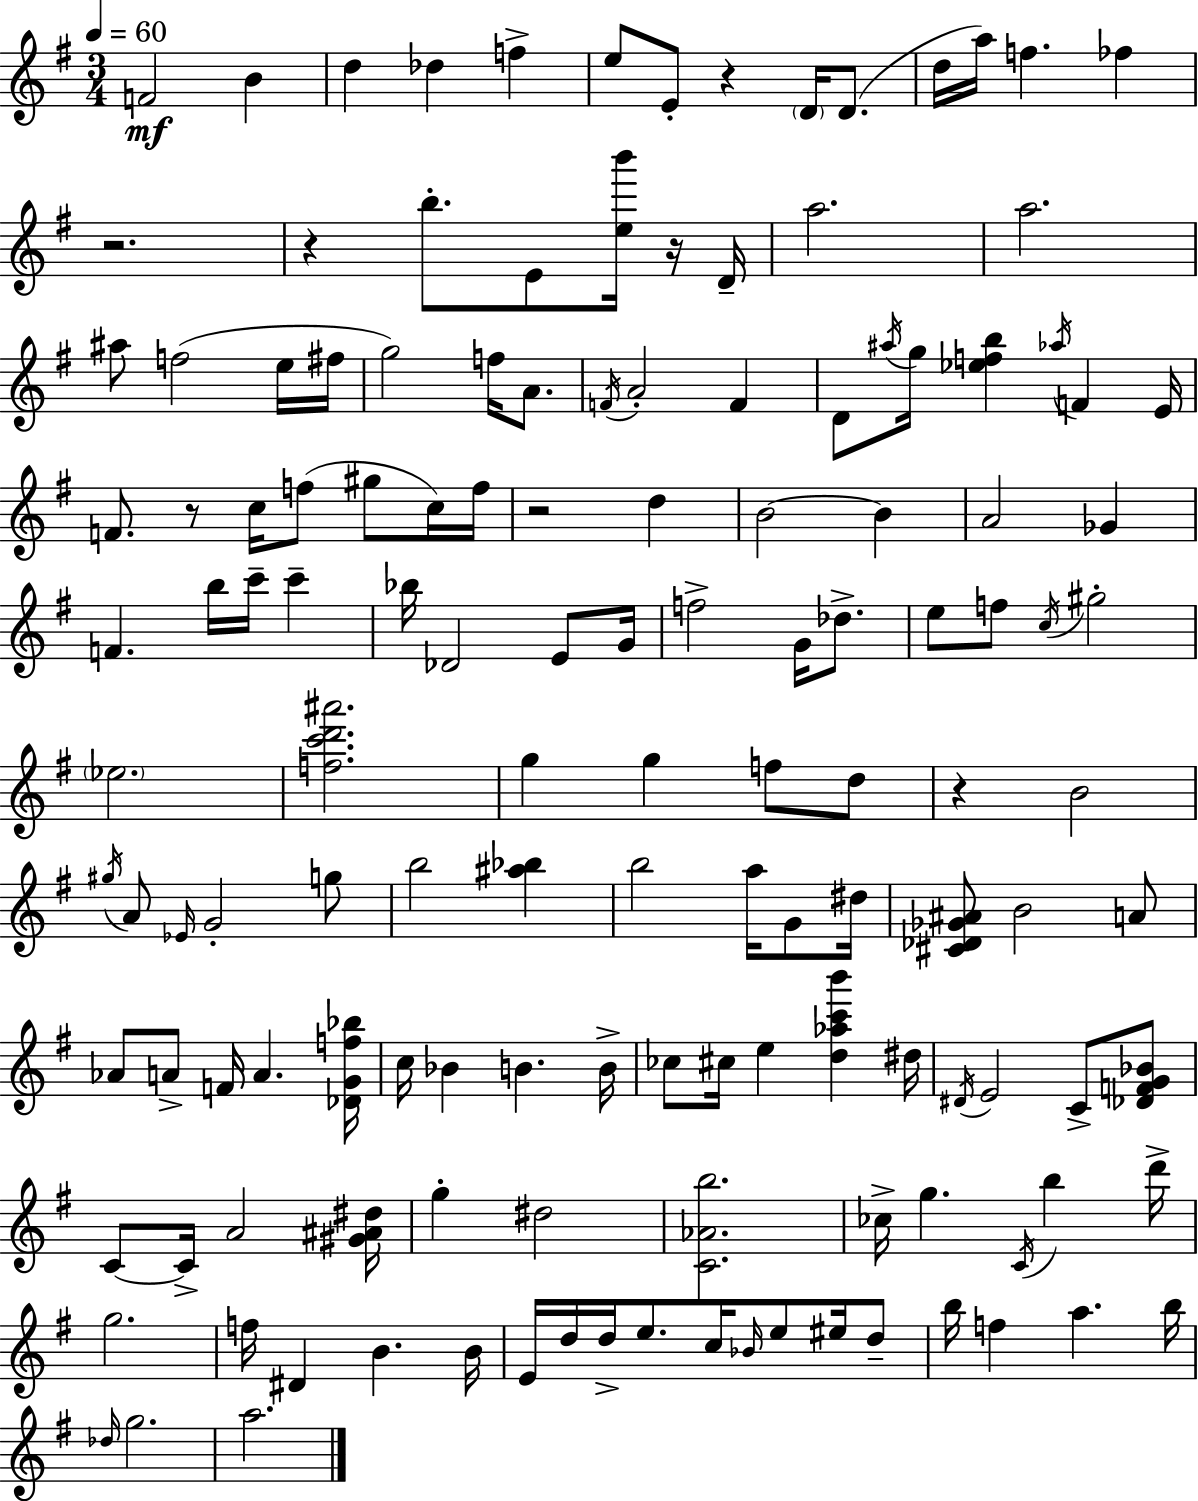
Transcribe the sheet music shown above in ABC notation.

X:1
T:
M:3/4
L:1/8
Q:1/4=60
K:Em
!mf!=F4 B2 | d2 _d2 !accent!=f2 | e .E z2 D/2 (D3/2 | d/2 a/2) =f3 _f2 |
z6 | z2 .b3/2 E [eb']/2 z/2 !tenuto!D/2 | a6 | a6 |
^a (=f4 e/2 ^f/2 | g4) =f/2 A3/2 | {/=F/2} .A4 =F2 | D {/^a/2} g/2 [_e=fb]2 {/_a/2} =F2 =E/2 |
=F3/2 z c/2 (=f ^g c/2) =f/2 | z4 d2 | B4- B2 | A4 _G2 |
=F3 b/2 !tenuto!c'/2 !tenuto!c'2 | _b/2 _D4 E G/2 | !accent!=f4 G/2 !accent!_d3/2 | e =f {/c/2} .^g4 |
_e6 | [=fc'd'^a']6 | g2 g2 =f d | z2 B4 |
{/^g/2} A {_E/2} .=G4 =g | b4 [^a_b]2 | b4 a/2 G ^d/2 | [^C_D_G^A] B4 =A |
_A !accent!=A =F/2 =A3 [_DG=f_b]/2 | c/2 _B2 =B3 !accent!=B/2 | _c ^c/2 e2 [d_a=c'b']2 ^d/2 | {/^D/2} E4 !accent!C [_D=FG_B] |
C- !accent!C/2 A4 [^G^A^d]/2 | .g2 ^d4 | [C_Ab]6 | !accent!_c/2 g3 {/=C/2} b2 !accent!d'/2 |
g6 | =f/2 ^D2 B3 B/2 | E/2 d/2 !accent!d/2 e3/2 c/2 {_B/2} e ^e/2 !tenuto!d | b/2 =f2 a3 b/2 |
{_d/2} g6 | a6 |]